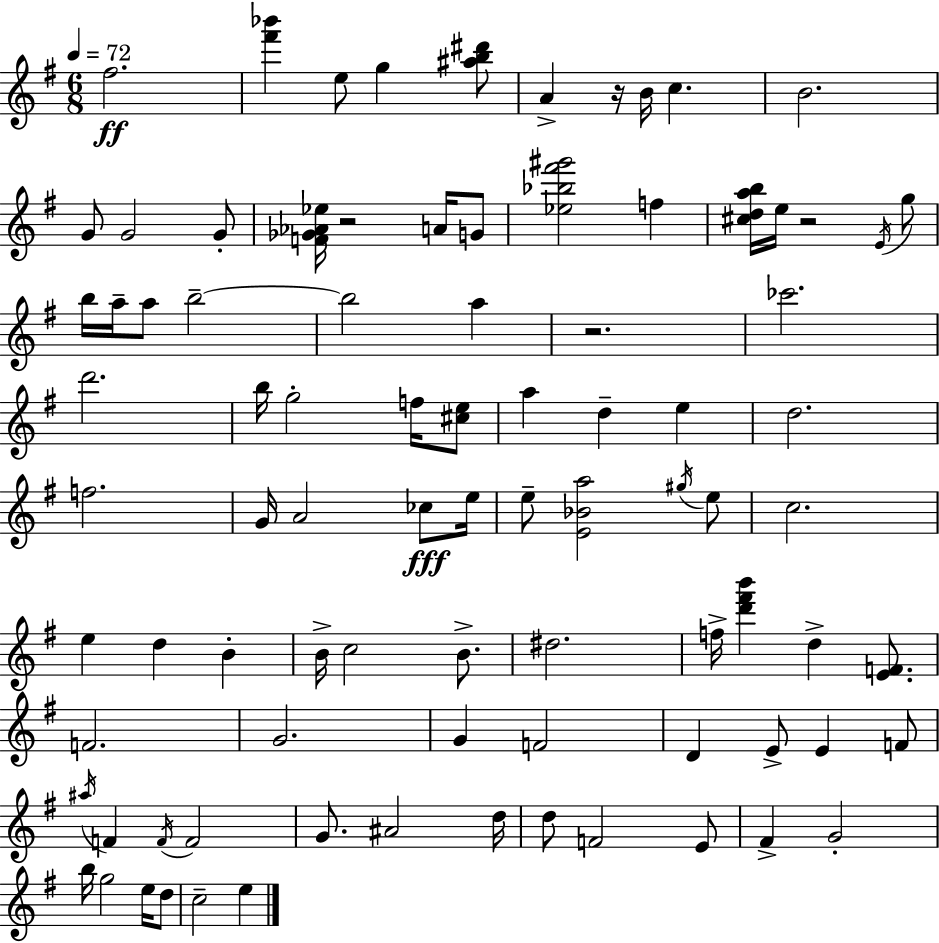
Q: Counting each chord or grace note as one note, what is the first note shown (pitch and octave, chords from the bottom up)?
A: F#5